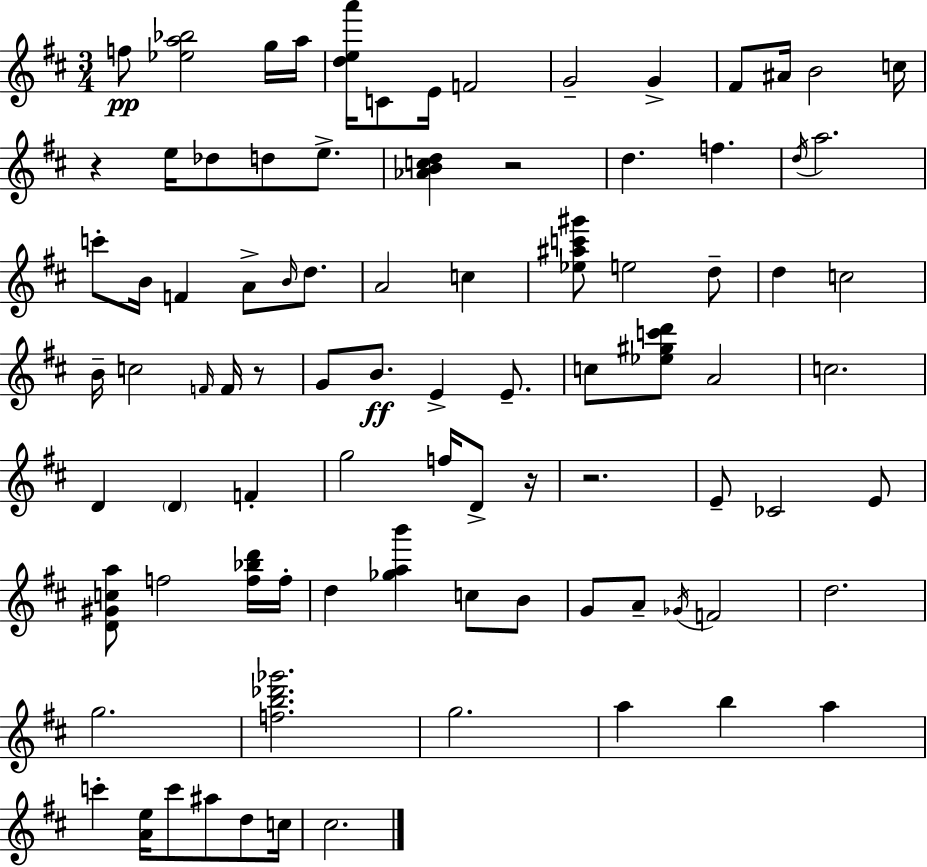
X:1
T:
M:3/4
L:1/8
K:D
!pp!=f [_ea_b]4 g/2 a/2 | [dea']/2 =C E/2 =F4 | !tenuto!G4 !accent!G2 | F ^A/2 B4 =c/2 |
z2 e/2 _d =d !accent!e3/2 | [_AB=cd]2 z4 | d3 =f3 | {/d/2} a6 |
.=c' B/2 =F2 !accent!A {B/2} d3/2 | A4 =c2 | [_e^a=c'^g'] =e4 !tenuto!d | d2 =c4 |
!tenuto!B/2 =c4 {=F/2} =F/2 z | G !ff!B3/2 !accent!E2 !tenuto!E3/2 | =c [_e^g=c'd'] A4 | =c6 |
D2 D2 .=F2 | g4 =f/2 !accent!D z/2 | z6 | !tenuto!E _C4 E |
[D^G=ca] =f4 [=f_bd']/2 .=f/2 | d2 [_gab']2 =c B | G !tenuto!A {/_G/2} =F4 | d6 |
g6 | [=fb_d'_g']6 | g6 | a2 b2 a2 |
.=c'2 [Ae]/2 =c' ^a d =c/2 | c6 |]